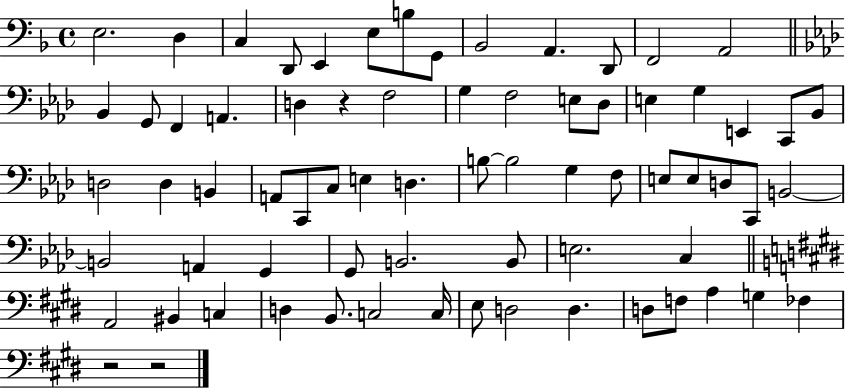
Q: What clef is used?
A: bass